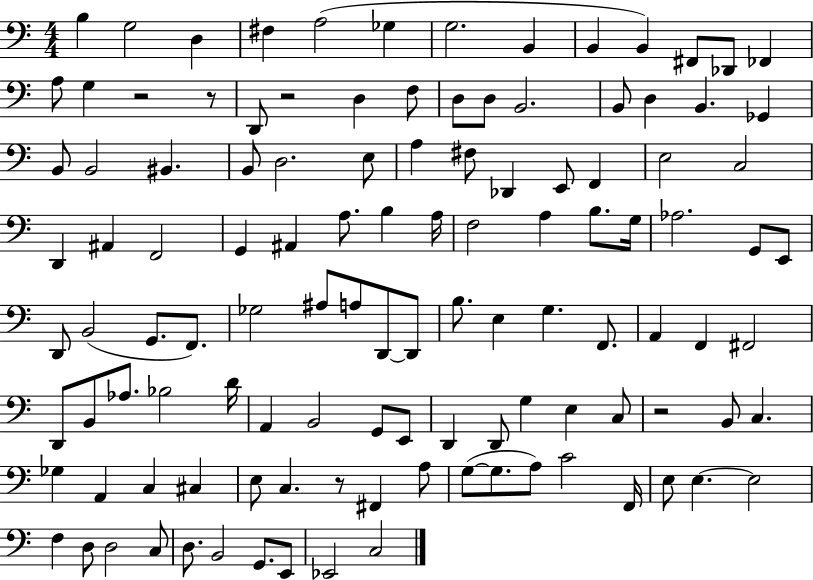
B3/q G3/h D3/q F#3/q A3/h Gb3/q G3/h. B2/q B2/q B2/q F#2/e Db2/e Fb2/q A3/e G3/q R/h R/e D2/e R/h D3/q F3/e D3/e D3/e B2/h. B2/e D3/q B2/q. Gb2/q B2/e B2/h B#2/q. B2/e D3/h. E3/e A3/q F#3/e Db2/q E2/e F2/q E3/h C3/h D2/q A#2/q F2/h G2/q A#2/q A3/e. B3/q A3/s F3/h A3/q B3/e. G3/s Ab3/h. G2/e E2/e D2/e B2/h G2/e. F2/e. Gb3/h A#3/e A3/e D2/e D2/e B3/e. E3/q G3/q. F2/e. A2/q F2/q F#2/h D2/e B2/e Ab3/e. Bb3/h D4/s A2/q B2/h G2/e E2/e D2/q D2/e G3/q E3/q C3/e R/h B2/e C3/q. Gb3/q A2/q C3/q C#3/q E3/e C3/q. R/e F#2/q A3/e G3/e G3/e. A3/e C4/h F2/s E3/e E3/q. E3/h F3/q D3/e D3/h C3/e D3/e. B2/h G2/e. E2/e Eb2/h C3/h